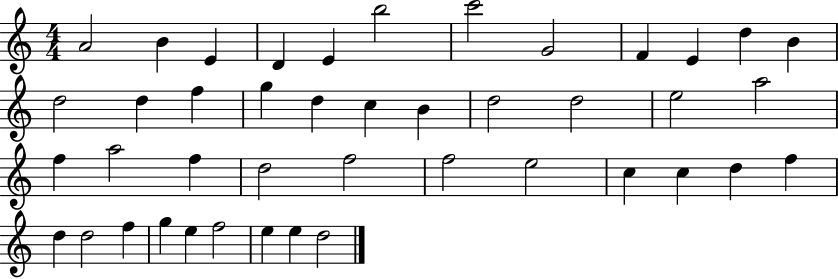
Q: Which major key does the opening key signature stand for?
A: C major